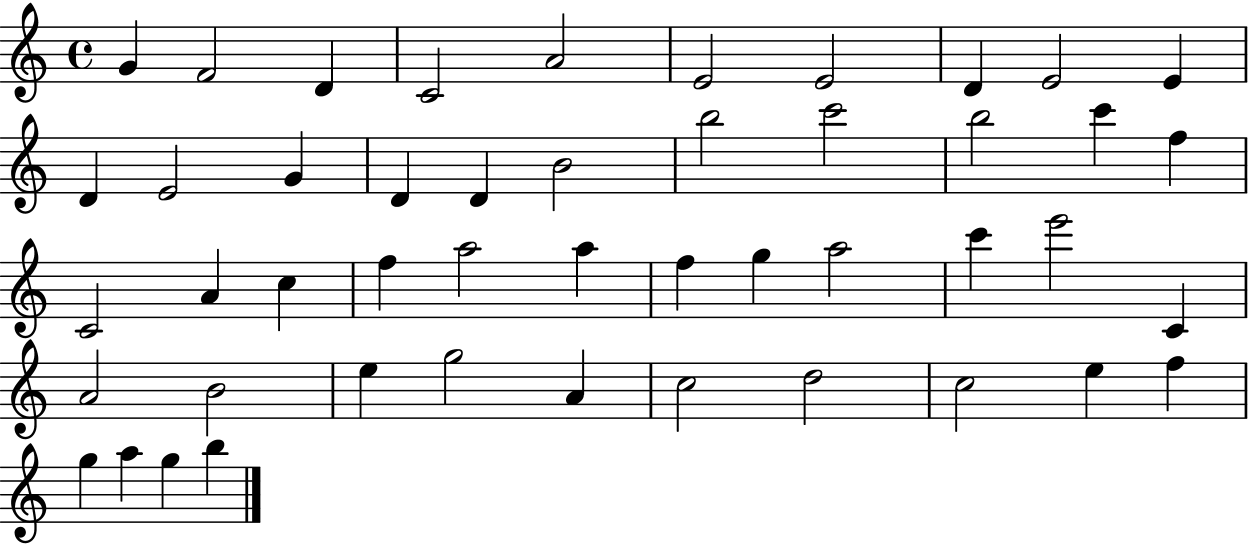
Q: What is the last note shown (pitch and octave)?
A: B5